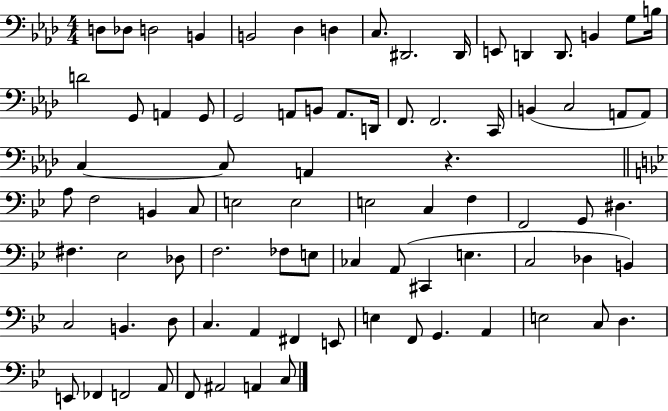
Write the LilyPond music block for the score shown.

{
  \clef bass
  \numericTimeSignature
  \time 4/4
  \key aes \major
  d8 des8 d2 b,4 | b,2 des4 d4 | c8. dis,2. dis,16 | e,8 d,4 d,8. b,4 g8 b16 | \break d'2 g,8 a,4 g,8 | g,2 a,8 b,8 a,8. d,16 | f,8. f,2. c,16 | b,4( c2 a,8 a,8) | \break c4~ c8 a,4 r4. | \bar "||" \break \key bes \major a8 f2 b,4 c8 | e2 e2 | e2 c4 f4 | f,2 g,8 dis4. | \break fis4. ees2 des8 | f2. fes8 e8 | ces4 a,8( cis,4 e4. | c2 des4 b,4) | \break c2 b,4. d8 | c4. a,4 fis,4 e,8 | e4 f,8 g,4. a,4 | e2 c8 d4. | \break e,8 fes,4 f,2 a,8 | f,8 ais,2 a,4 c8 | \bar "|."
}